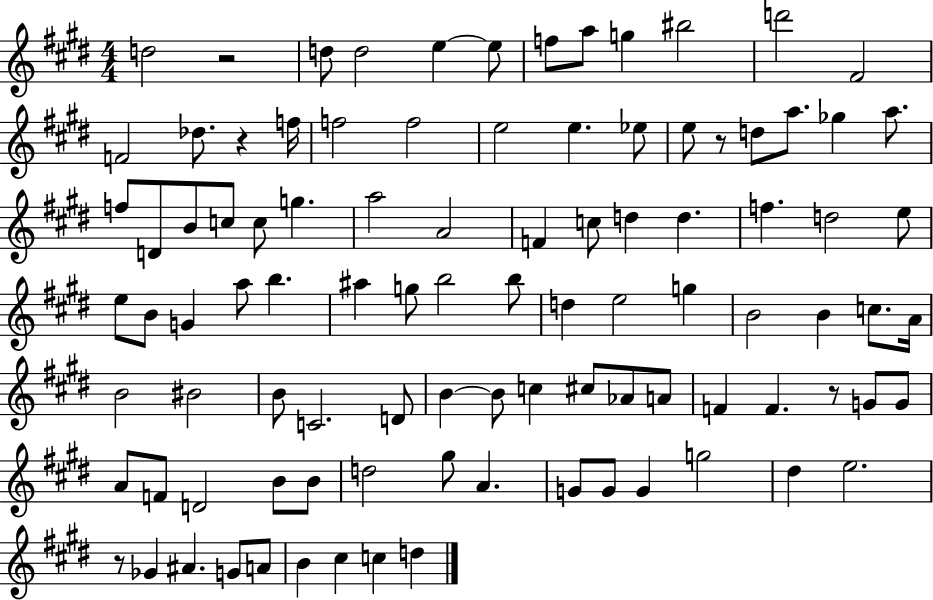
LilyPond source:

{
  \clef treble
  \numericTimeSignature
  \time 4/4
  \key e \major
  d''2 r2 | d''8 d''2 e''4~ e''8 | f''8 a''8 g''4 bis''2 | d'''2 fis'2 | \break f'2 des''8. r4 f''16 | f''2 f''2 | e''2 e''4. ees''8 | e''8 r8 d''8 a''8. ges''4 a''8. | \break f''8 d'8 b'8 c''8 c''8 g''4. | a''2 a'2 | f'4 c''8 d''4 d''4. | f''4. d''2 e''8 | \break e''8 b'8 g'4 a''8 b''4. | ais''4 g''8 b''2 b''8 | d''4 e''2 g''4 | b'2 b'4 c''8. a'16 | \break b'2 bis'2 | b'8 c'2. d'8 | b'4~ b'8 c''4 cis''8 aes'8 a'8 | f'4 f'4. r8 g'8 g'8 | \break a'8 f'8 d'2 b'8 b'8 | d''2 gis''8 a'4. | g'8 g'8 g'4 g''2 | dis''4 e''2. | \break r8 ges'4 ais'4. g'8 a'8 | b'4 cis''4 c''4 d''4 | \bar "|."
}